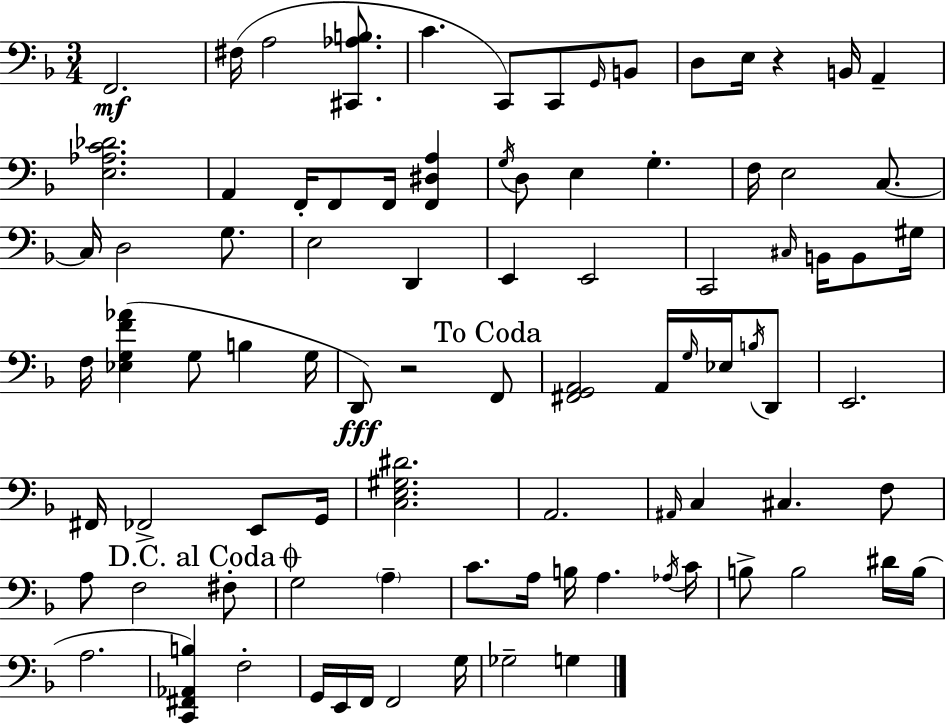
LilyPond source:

{
  \clef bass
  \numericTimeSignature
  \time 3/4
  \key d \minor
  f,2.\mf | fis16( a2 <cis, aes b>8. | c'4. c,8) c,8 \grace { g,16 } b,8 | d8 e16 r4 b,16 a,4-- | \break <e aes c' des'>2. | a,4 f,16-. f,8 f,16 <f, dis a>4 | \acciaccatura { g16 } d8 e4 g4.-. | f16 e2 c8.~ | \break c16 d2 g8. | e2 d,4 | e,4 e,2 | c,2 \grace { cis16 } b,16 b,8 gis16 | \break f16 <ees g f' aes'>4( g8 b4 g16 | d,8\fff) r2 f,8 | \once \override Score.RehearsalMark.break-visibility = #begin-of-line-invisible \once \override Score.RehearsalMark.self-alignment-X = #RIGHT \mark "To Coda" <fis, g, a,>2 a,16 \grace { g16 } ees16 \acciaccatura { b16 } d,8 | e,2. | \break fis,16 fes,2-> e,8 g,16 | <c e gis dis'>2. | a,2. | \grace { ais,16 } c4 cis4. f8 | \break a8 f2 fis8-. | \once \override Score.RehearsalMark.break-visibility = #begin-of-line-invisible \once \override Score.RehearsalMark.self-alignment-X = #RIGHT \mark "D.C. al Coda" <>^\markup { \musicglyph "scripts.coda" } g2 \parenthesize a4-- | c'8. a16 b16 a4. \acciaccatura { aes16 } c'16 | b8-> b2 dis'16 b16( | \break a2. | <c, fis, aes, b>4) f2-. | g,16 e,16 f,16 f,2 g16 | ges2-- g4 | \break \bar "|."
}